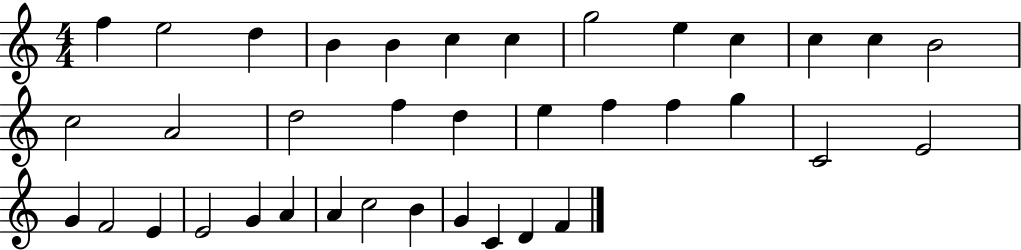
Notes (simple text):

F5/q E5/h D5/q B4/q B4/q C5/q C5/q G5/h E5/q C5/q C5/q C5/q B4/h C5/h A4/h D5/h F5/q D5/q E5/q F5/q F5/q G5/q C4/h E4/h G4/q F4/h E4/q E4/h G4/q A4/q A4/q C5/h B4/q G4/q C4/q D4/q F4/q